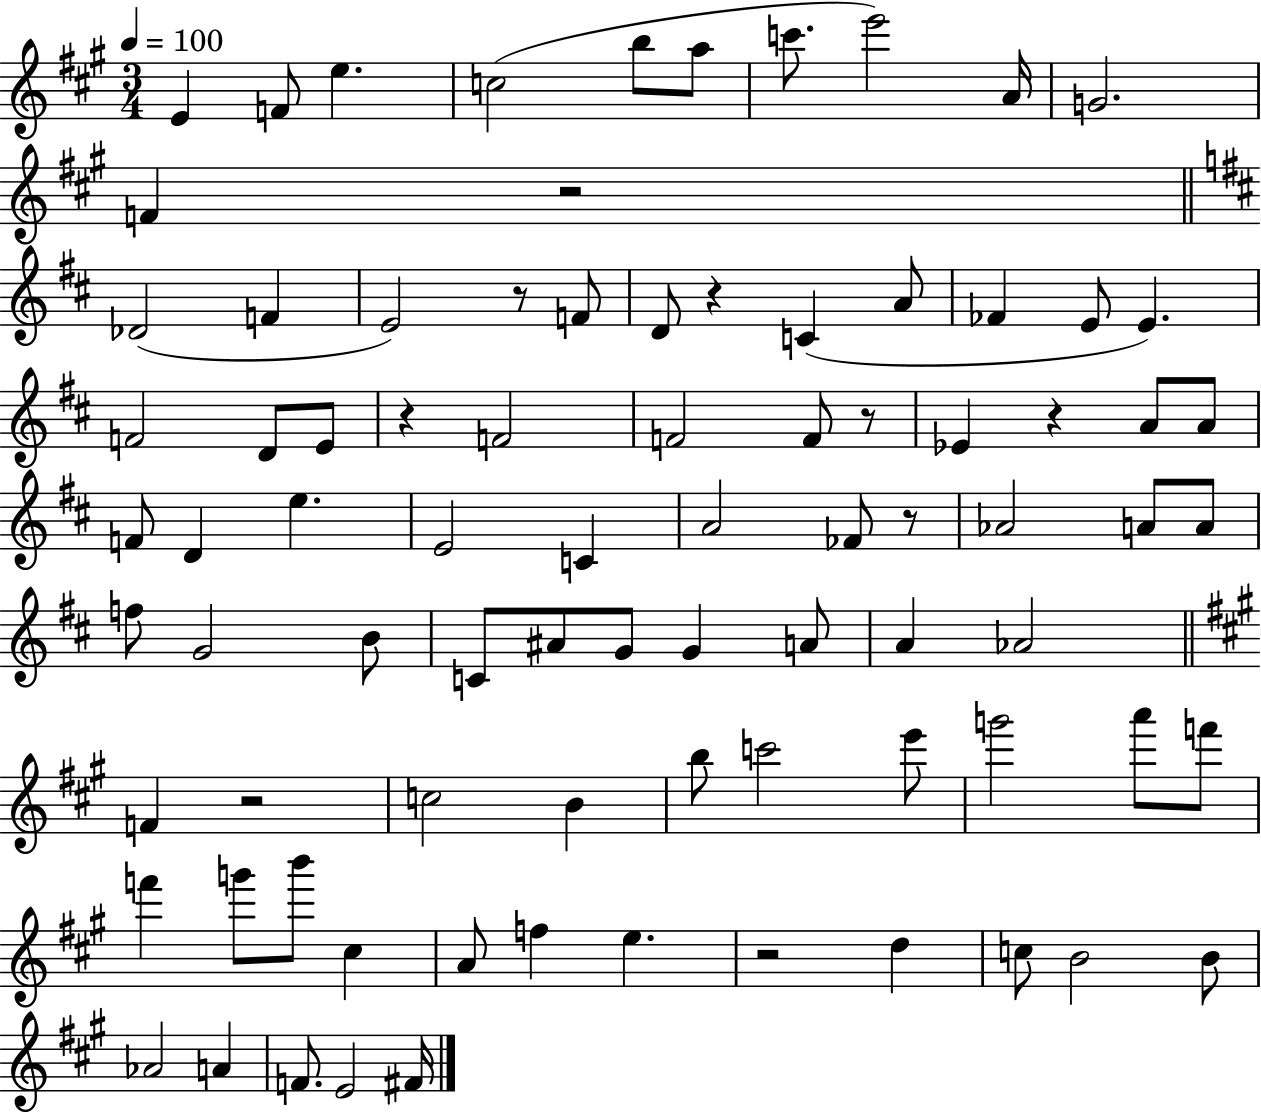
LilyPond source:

{
  \clef treble
  \numericTimeSignature
  \time 3/4
  \key a \major
  \tempo 4 = 100
  e'4 f'8 e''4. | c''2( b''8 a''8 | c'''8. e'''2) a'16 | g'2. | \break f'4 r2 | \bar "||" \break \key b \minor des'2( f'4 | e'2) r8 f'8 | d'8 r4 c'4( a'8 | fes'4 e'8 e'4.) | \break f'2 d'8 e'8 | r4 f'2 | f'2 f'8 r8 | ees'4 r4 a'8 a'8 | \break f'8 d'4 e''4. | e'2 c'4 | a'2 fes'8 r8 | aes'2 a'8 a'8 | \break f''8 g'2 b'8 | c'8 ais'8 g'8 g'4 a'8 | a'4 aes'2 | \bar "||" \break \key a \major f'4 r2 | c''2 b'4 | b''8 c'''2 e'''8 | g'''2 a'''8 f'''8 | \break f'''4 g'''8 b'''8 cis''4 | a'8 f''4 e''4. | r2 d''4 | c''8 b'2 b'8 | \break aes'2 a'4 | f'8. e'2 fis'16 | \bar "|."
}